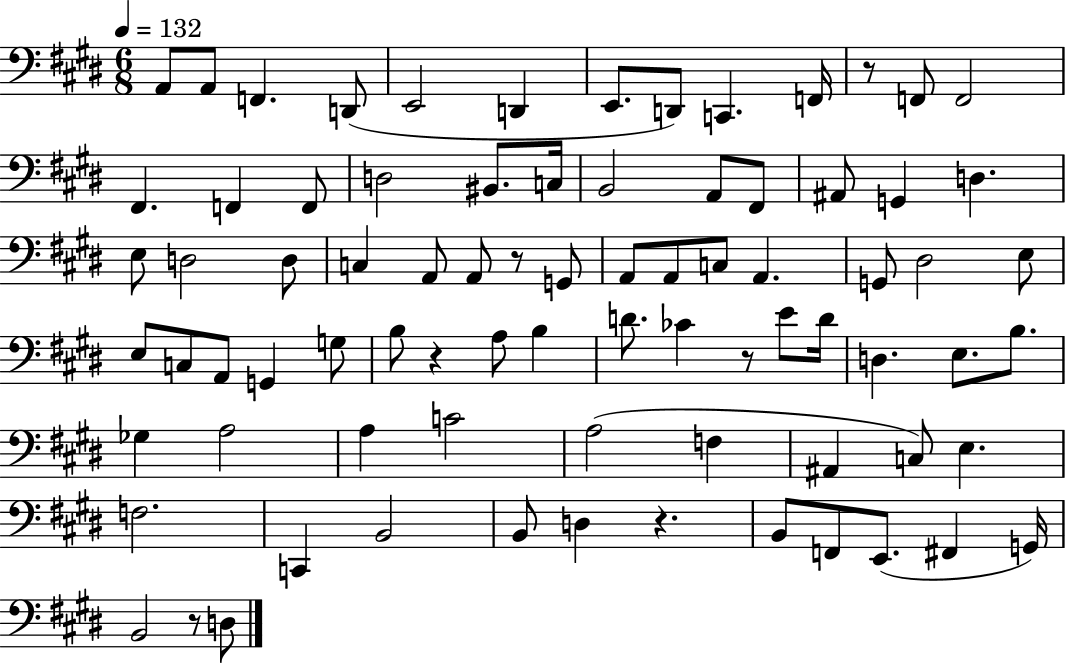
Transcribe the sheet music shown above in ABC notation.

X:1
T:
M:6/8
L:1/8
Q:1/4=132
K:E clef=bass
A,, A,, =F,,3 (=D,, | E,,4 =D,,2 | E,,3/2 =D,,) =C,,3 =F,,/2 | z =F,, =F,,4 |
F,,3 =F,,2 =F,, | =D,4 ^B,,3/2 =C,/2 | B,,4 A,, F,, | ^A,, =G,,2 =D,3 |
E, =D,4 =D, | =C,2 A,, A,, z =G,, | A,, A,, =C, A,,3 | =G,, D,4 E, |
E, =C, A,, =G,,2 =G, | B, z2 A, B,2 | =D3/2 _C2 z E =D/2 | =D,3 E,3/2 B,3/2 |
_G,2 A,4 | A,2 =C4 | (A,4 =F,2 | ^A,,2 =C,) E,3 |
=F,6 | =C,,2 B,,4 | B,, =D,2 z3 | B,, =F,, (E,,3/2 ^F,,2 =G,,/2) |
B,,4 z =D, |]